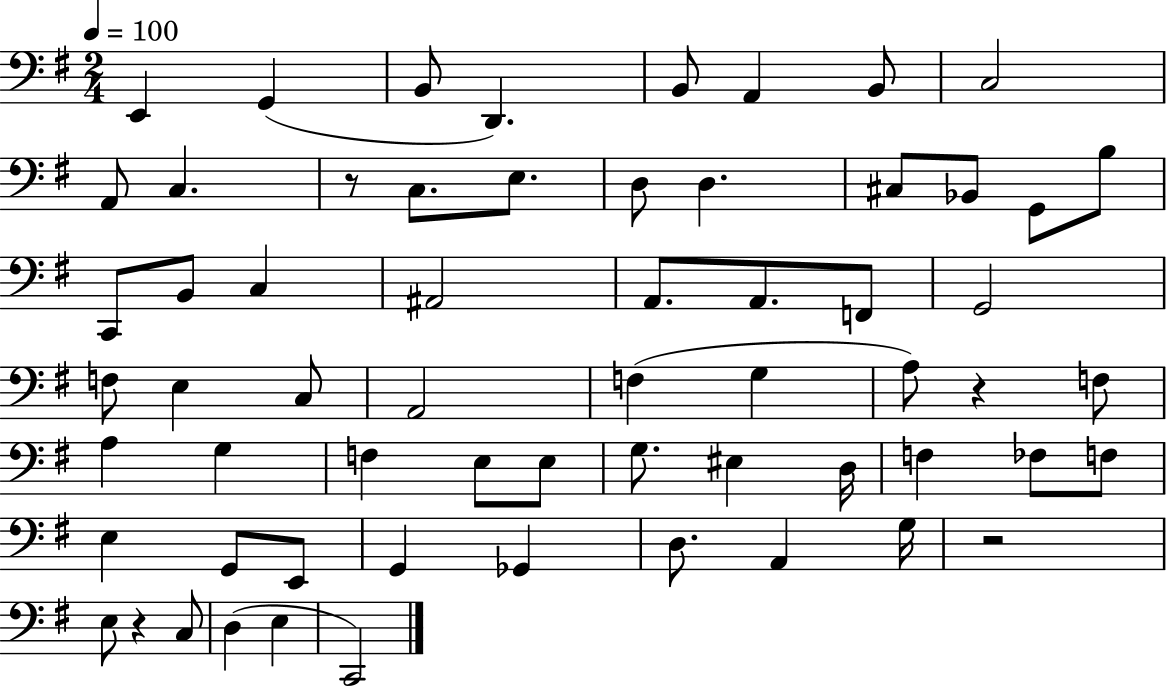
X:1
T:
M:2/4
L:1/8
Q:1/4=100
K:G clef=bass
E,,2 (G,,2 | B,, D,,3) | B,, A,,2 B,, | C,4 |
A,, C,3 | z C,3/2 E,3/2 | D, D,3 | ^C, _B,, G,, =B, |
C,, B,, C,2 | ^A,,4 | A,,3/2 A,,3/2 =F,, | G,,4 |
=F, E,2 C, | A,,4 | (=F,2 G,2 | A,) z2 =F, |
A,2 G,2 | =F,2 E, E, | G,3/2 ^E,2 D,/2 | =F,2 _F, =F, |
E,2 G,, E,, | G,,2 _G,,2 | D,3/2 A,,2 G,/2 | z4 |
E, z2 C, | (D,2 E,2 | C,,4) |]